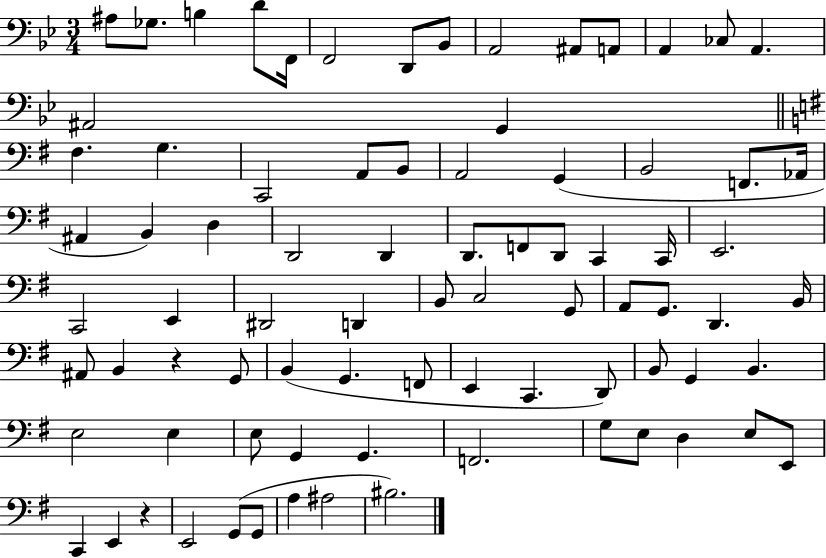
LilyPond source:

{
  \clef bass
  \numericTimeSignature
  \time 3/4
  \key bes \major
  ais8 ges8. b4 d'8 f,16 | f,2 d,8 bes,8 | a,2 ais,8 a,8 | a,4 ces8 a,4. | \break ais,2 g,4 | \bar "||" \break \key g \major fis4. g4. | c,2 a,8 b,8 | a,2 g,4( | b,2 f,8. aes,16 | \break ais,4 b,4) d4 | d,2 d,4 | d,8. f,8 d,8 c,4 c,16 | e,2. | \break c,2 e,4 | dis,2 d,4 | b,8 c2 g,8 | a,8 g,8. d,4. b,16 | \break ais,8 b,4 r4 g,8 | b,4( g,4. f,8 | e,4 c,4. d,8) | b,8 g,4 b,4. | \break e2 e4 | e8 g,4 g,4. | f,2. | g8 e8 d4 e8 e,8 | \break c,4 e,4 r4 | e,2 g,8( g,8 | a4 ais2 | bis2.) | \break \bar "|."
}